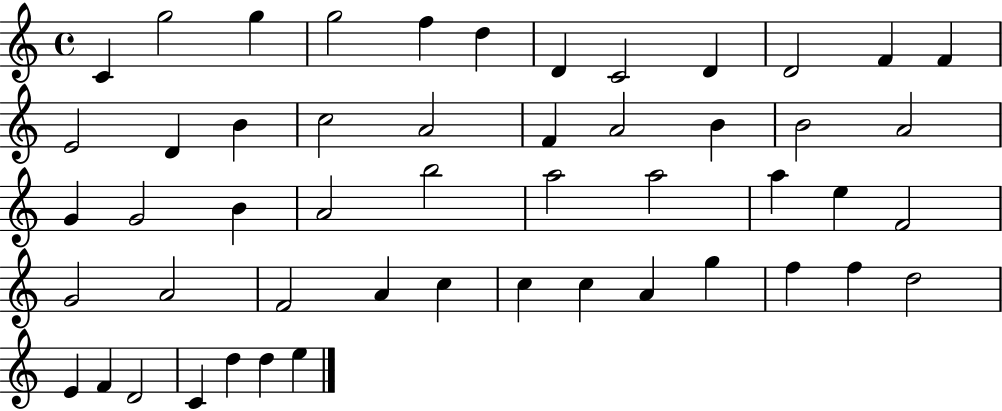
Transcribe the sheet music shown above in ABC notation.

X:1
T:
M:C
L:1/8
K:C
C2 g4 g2 | g4 f2 d2 | D2 C4 D2 | D4 F2 F2 |
E4 D2 B2 | c4 A4 | F2 A4 B2 | B4 A4 |
G2 G4 B2 | A4 b4 | a4 a4 | a2 e2 F4 |
G4 A4 | F4 A2 c2 | c2 c2 A2 g2 | f2 f2 d4 |
E2 F2 D4 | C2 d2 d2 e2 |]